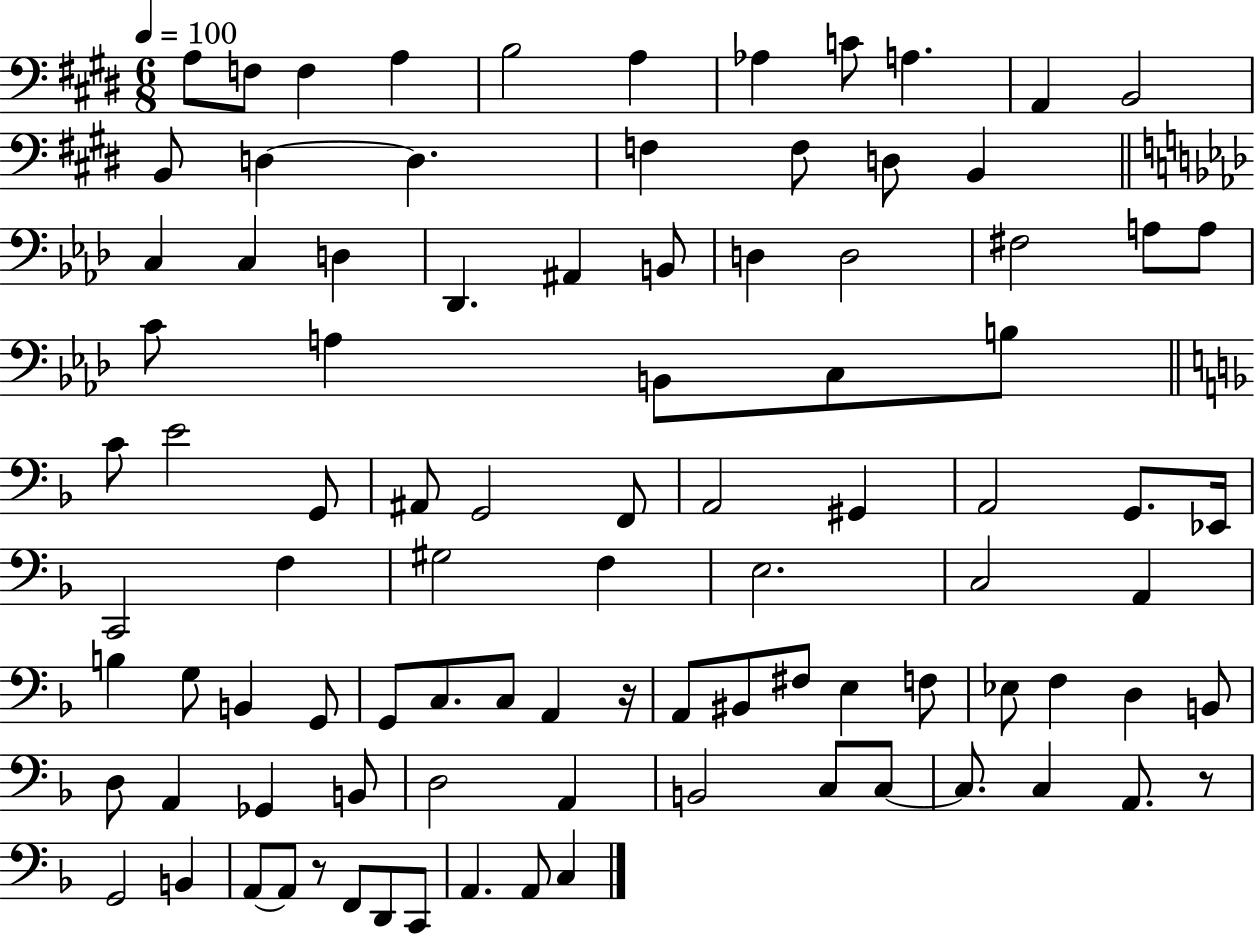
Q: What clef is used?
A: bass